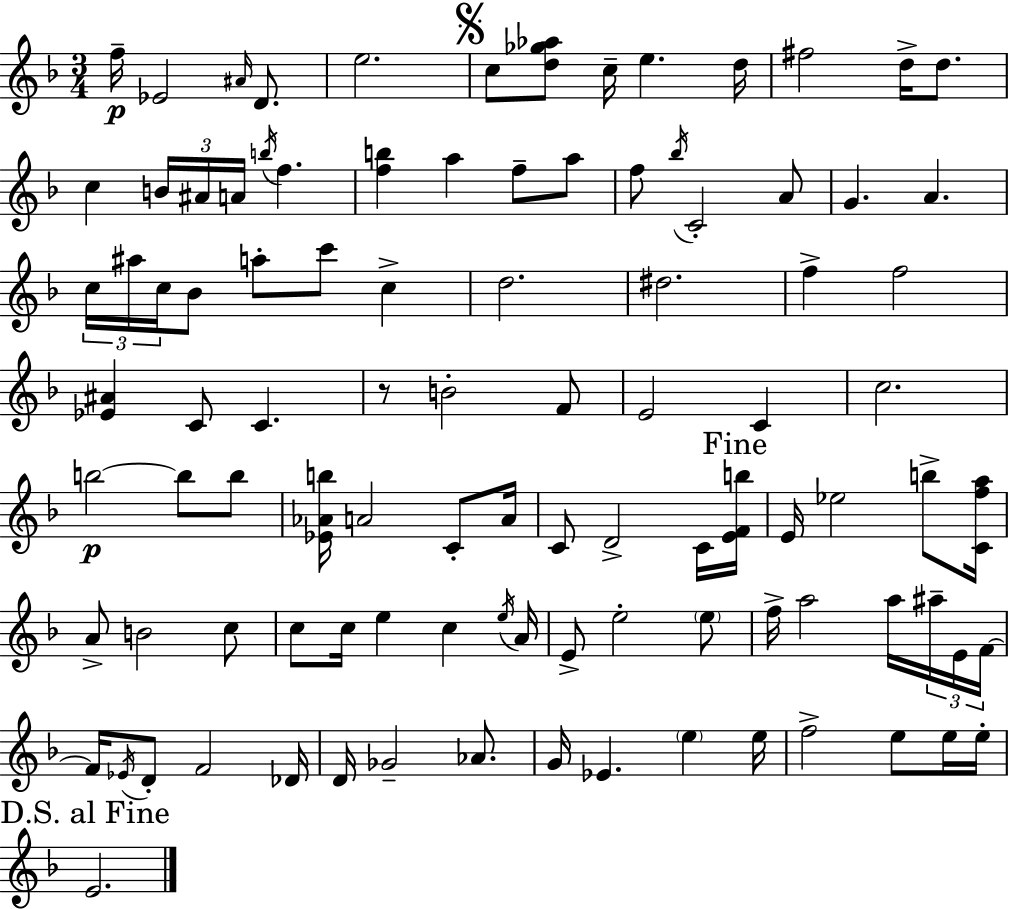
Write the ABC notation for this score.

X:1
T:
M:3/4
L:1/8
K:F
!p!!tenuto!f/2 _E4 {^A/2} D3/2 | e6 !segno!| c [d_g_a] !tenuto!c/2 e3 d/2 | ^f4 !accent!d/2 d3/2 |
c2 (3=B/2 ^A/2 =A/2 {/=b/2} f3 | [f=b]2 a2 !tenuto!f a | f {/b/2} .C4 A | G3 A3 |
(3c/2 ^a/2 c/2 B .=a c' !accent!c2 | d6 | ^d6 | !accent!f2 f4 |
[_E^A]2 C C3 | z .=B4 F | E4 C2 | c6 |
!p!=b4- =b =b | [_E_A=b]/2 =A4 .C =A/2 | C !accent!D4 C/2 [EF=b]/2 "^Fine"| E/2 _e4 !accent!=b [Cfa]/2 |
!accent!A =B4 c | c c/2 e2 c2 {/e/2} A/2 | !accent!E .e4 e | !accent!f/2 a4 a/2 (3!tenuto!^a/2 E/2 F/2- |
F/2 {/_E/2} .D F4 _D/2 | D/2 !tenuto!_G4 _A3/2 | G/2 _E3 =e2 =e/2 | !accent!f4 e e/2 .e/2 |
E6 "^D.S. al Fine"|]